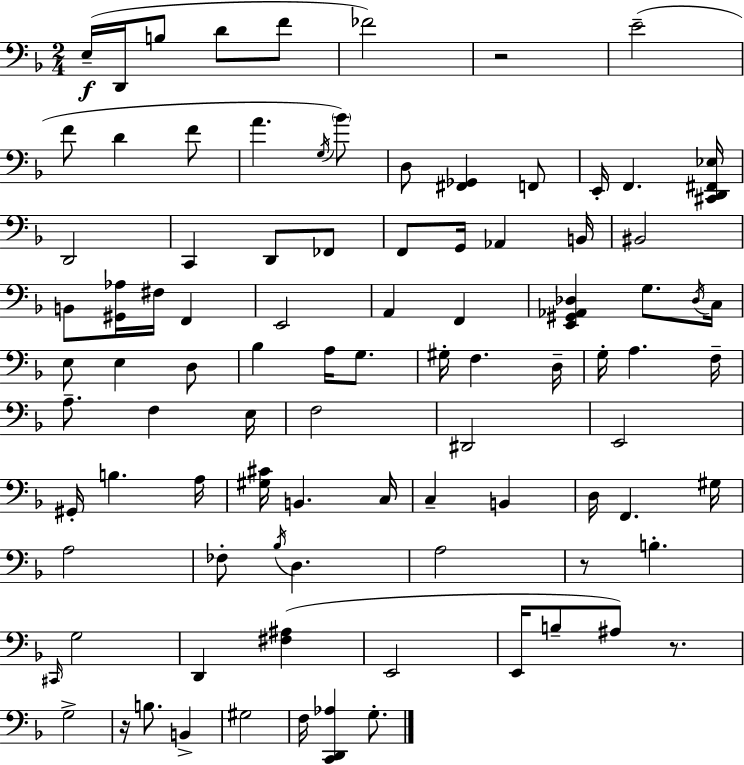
{
  \clef bass
  \numericTimeSignature
  \time 2/4
  \key d \minor
  e16--(\f d,16 b8 d'8 f'8 | fes'2) | r2 | e'2--( | \break f'8 d'4 f'8 | a'4. \acciaccatura { g16 }) \parenthesize bes'8 | d8 <fis, ges,>4 f,8 | e,16-. f,4. <cis, d, fis, ees>16 | \break d,2 | c,4 d,8 fes,8 | f,8 g,16 aes,4 b,16 | bis,2 | \break b,8 <gis, aes>16 fis16 f,4 | e,2 | a,4 f,4 | <e, gis, aes, des>4 g8. \acciaccatura { des16 } c16 | \break e8 e4 d8 | bes4 a16 g8. | gis16-. f4. d16-- | g16-. a4. f16-- | \break a8.-- f4 e16 | f2 | dis,2 | e,2 | \break gis,16-. b4. a16 | <gis cis'>16 b,4. c16 | c4-- b,4 | d16 f,4. gis16 | \break a2 | fes8-. \acciaccatura { bes16 } d4. | a2 | r8 b4.-. | \break \grace { cis,16 } g2 | d,4 <fis ais>4( | e,2 | e,16 b8-- ais8) r8. | \break g2-> | r16 b8. b,4-> | gis2 | f16 <c, d, aes>4 g8.-. | \break \bar "|."
}